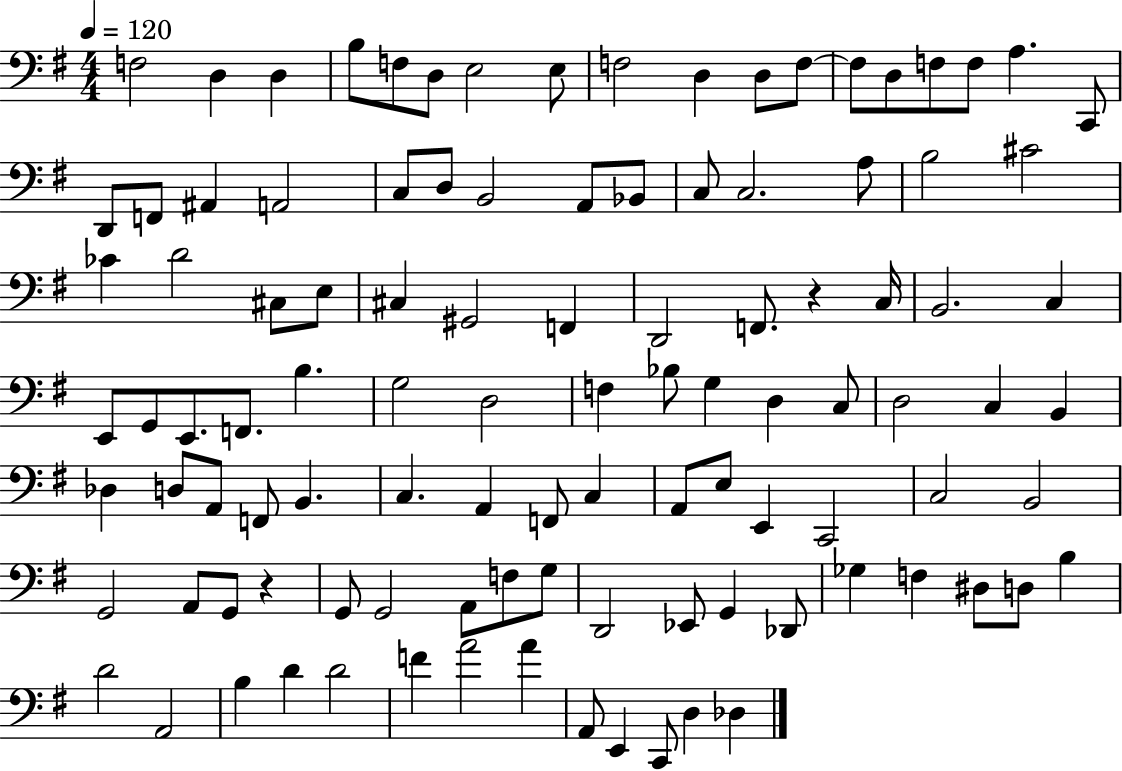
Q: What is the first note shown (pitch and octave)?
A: F3